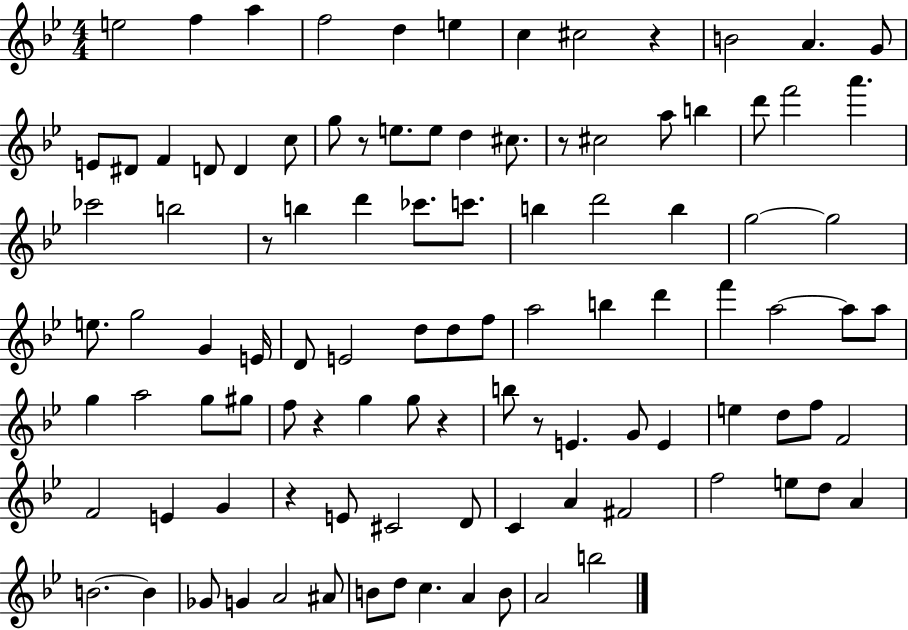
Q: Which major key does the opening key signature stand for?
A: Bb major